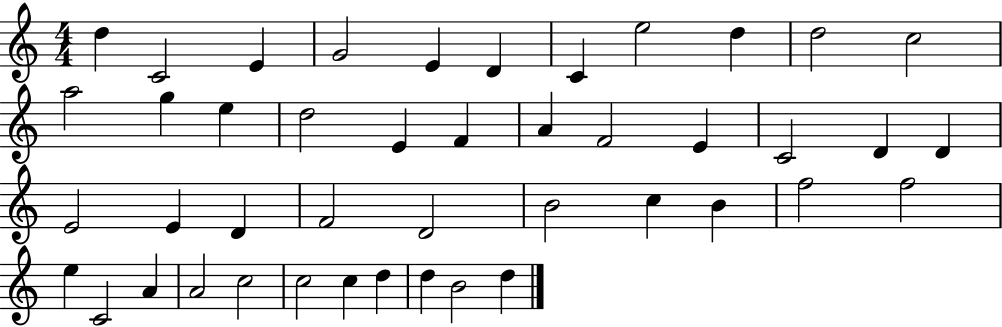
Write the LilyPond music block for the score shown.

{
  \clef treble
  \numericTimeSignature
  \time 4/4
  \key c \major
  d''4 c'2 e'4 | g'2 e'4 d'4 | c'4 e''2 d''4 | d''2 c''2 | \break a''2 g''4 e''4 | d''2 e'4 f'4 | a'4 f'2 e'4 | c'2 d'4 d'4 | \break e'2 e'4 d'4 | f'2 d'2 | b'2 c''4 b'4 | f''2 f''2 | \break e''4 c'2 a'4 | a'2 c''2 | c''2 c''4 d''4 | d''4 b'2 d''4 | \break \bar "|."
}